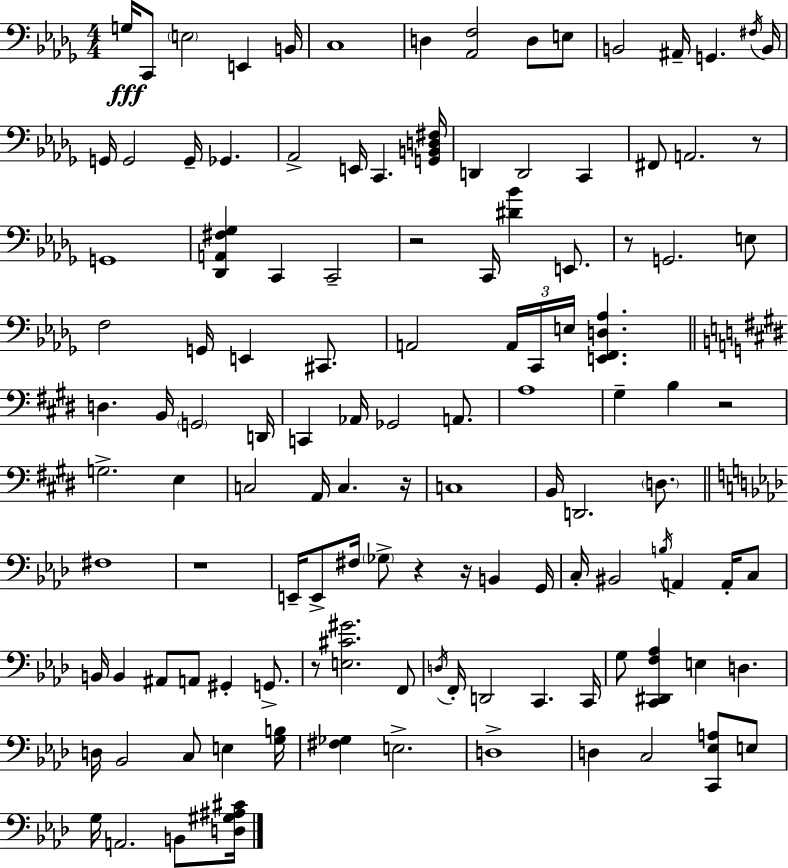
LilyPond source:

{
  \clef bass
  \numericTimeSignature
  \time 4/4
  \key bes \minor
  g16\fff c,8 \parenthesize e2 e,4 b,16 | c1 | d4 <aes, f>2 d8 e8 | b,2 ais,16-- g,4. \acciaccatura { fis16 } b,16 | \break g,16 g,2 g,16-- ges,4. | aes,2-> e,16 c,4. <g, b, d fis>16 | d,4 d,2 c,4 | fis,8 a,2. r8 | \break g,1 | <des, a, fis ges>4 c,4 c,2-- | r2 c,16 <dis' bes'>4 e,8. | r8 g,2. e8 | \break f2 g,16 e,4 cis,8. | a,2 \tuplet 3/2 { a,16 c,16 e16 } <e, f, d aes>4. | \bar "||" \break \key e \major d4. b,16 \parenthesize g,2 d,16 | c,4 aes,16 ges,2 a,8. | a1 | gis4-- b4 r2 | \break g2.-> e4 | c2 a,16 c4. r16 | c1 | b,16 d,2. \parenthesize d8. | \break \bar "||" \break \key aes \major fis1 | r1 | e,16-- e,8-> fis16 \parenthesize ges8-> r4 r16 b,4 g,16 | c16-. bis,2 \acciaccatura { b16 } a,4 a,16-. c8 | \break b,16 b,4 ais,8 a,8 gis,4-. g,8.-> | r8 <e cis' gis'>2. f,8 | \acciaccatura { d16 } f,16-. d,2 c,4. c,16 | g8 <c, dis, f aes>4 e4 d4. | \break d16 bes,2 c8 e4 <g b>16 | <fis ges>4 e2.-> | d1-> | d4 c2 <c, ees a>8 e8 | \break g16 a,2. b,8 <d gis ais cis'>16 | \bar "|."
}